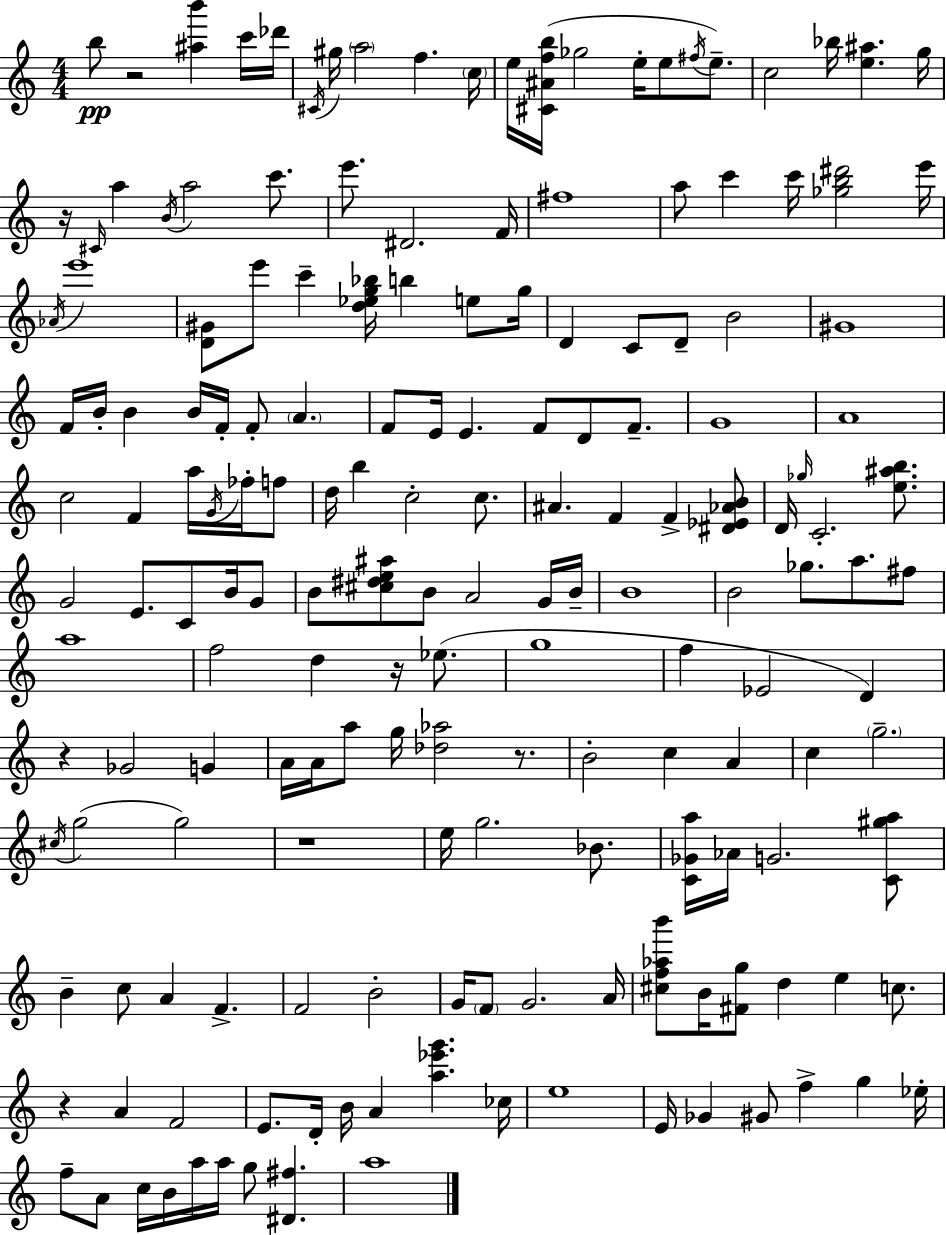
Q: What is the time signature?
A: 4/4